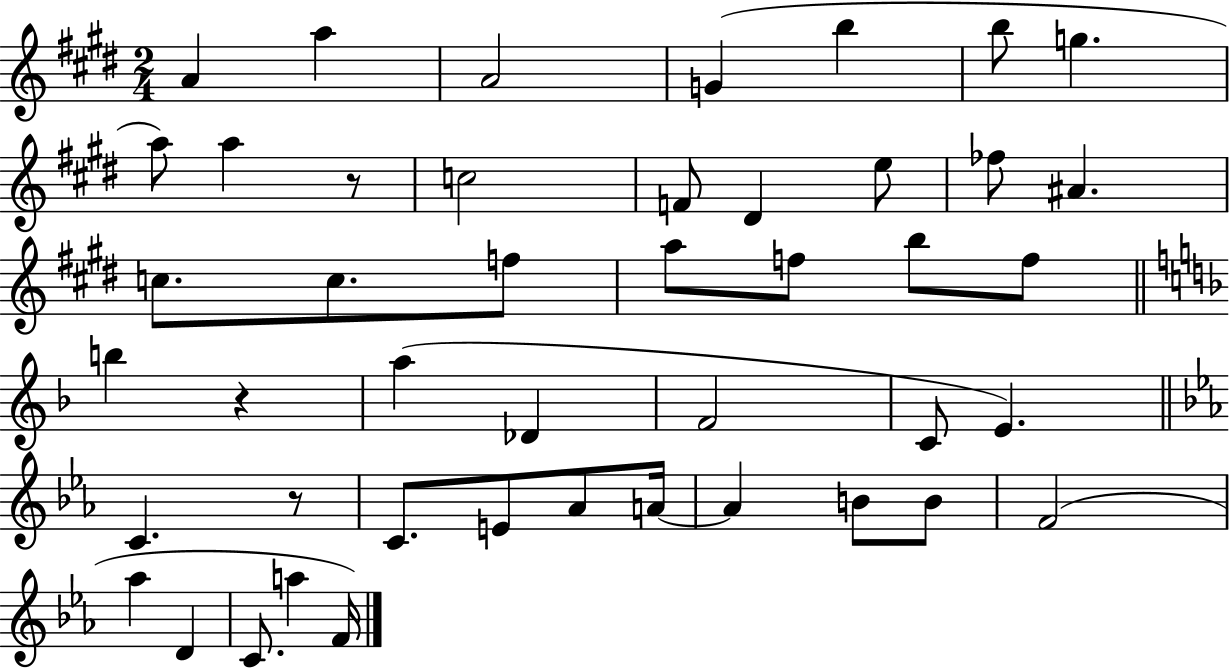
X:1
T:
M:2/4
L:1/8
K:E
A2 a2 | A4 | (=G2 b2 | b =g3 |
a) a2 z | =c4 | =F D2 e | _f ^A3 |
=c3/2 =c3/2 =f | a =f b =f ||
K:Dm
=b2 z2 | (a2 _D2 | F4 | C E3) ||
K:Eb
C3 z | C3/2 =E A =A/2- | =A2 =B =B | (F4 |
a2 D2 | C3/2 =a2 F/2) |]